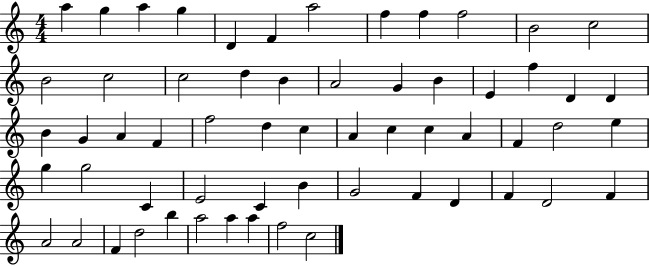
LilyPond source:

{
  \clef treble
  \numericTimeSignature
  \time 4/4
  \key c \major
  a''4 g''4 a''4 g''4 | d'4 f'4 a''2 | f''4 f''4 f''2 | b'2 c''2 | \break b'2 c''2 | c''2 d''4 b'4 | a'2 g'4 b'4 | e'4 f''4 d'4 d'4 | \break b'4 g'4 a'4 f'4 | f''2 d''4 c''4 | a'4 c''4 c''4 a'4 | f'4 d''2 e''4 | \break g''4 g''2 c'4 | e'2 c'4 b'4 | g'2 f'4 d'4 | f'4 d'2 f'4 | \break a'2 a'2 | f'4 d''2 b''4 | a''2 a''4 a''4 | f''2 c''2 | \break \bar "|."
}